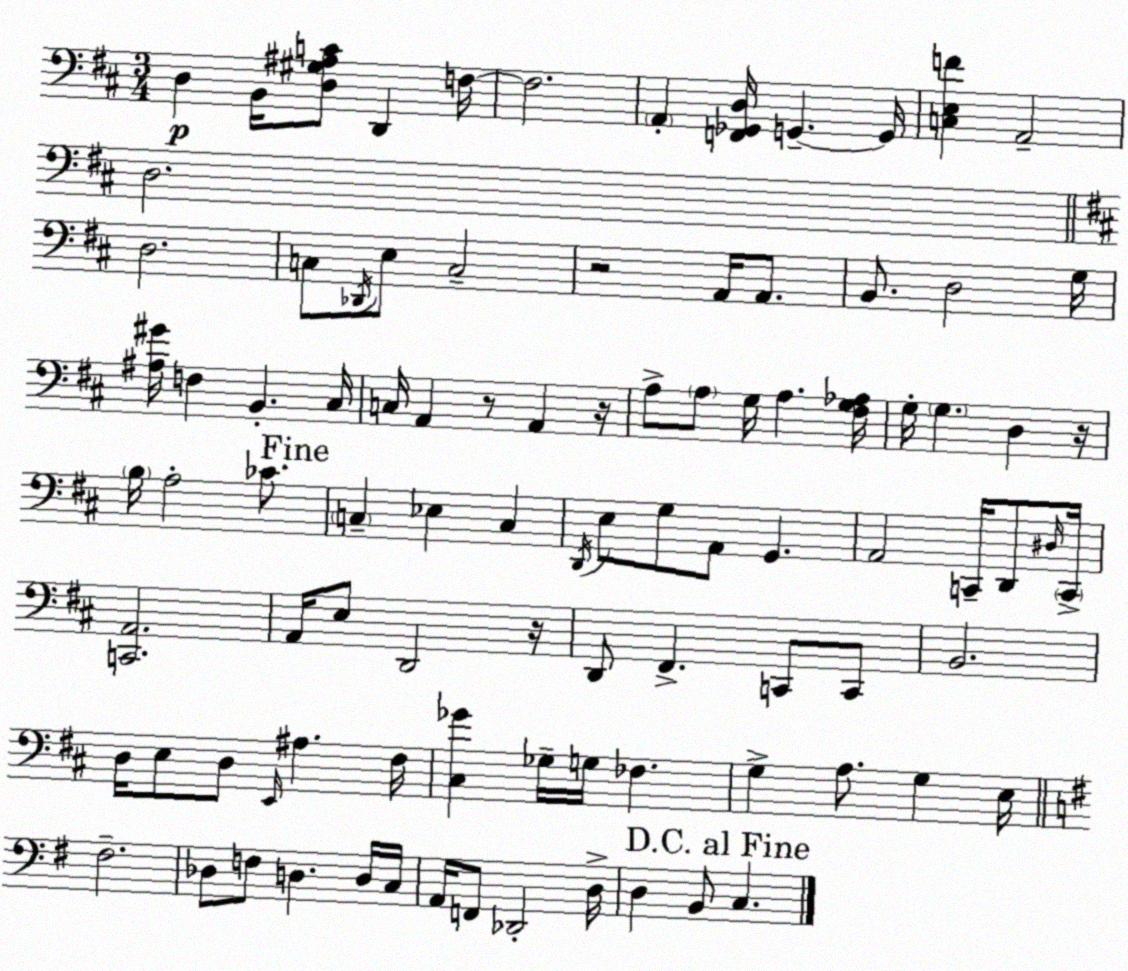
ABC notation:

X:1
T:
M:3/4
L:1/8
K:D clef=bass
!p!D,2 B,,/2 [D,^G,^A,=C] D,,2 =F,/2- | =F,6 | .A,,2 [=F,,_G,,D,]/2 !tenuto!=G,,3- =G,,/2 | [=C,E,=F]2 !tenuto!A,,4 |
D,6 ||
K:D clef=bass
D,6 | =C, {/_D,,/2} E, !tenuto!=C,4 | z4 A,,/2 A,,3/2 | B,,3/2 D,4 G,/2 |
[^A,^G]/2 =F,2 .B,,3 C,/2 | =C,/2 A,,2 z A,,2 z/2 | !accent!A, A, G,/2 A,3 [F,G,_A,]/2 | .G,/2 G,3 D,2 z/2 |
B,/2 .A,4 _C3/2 "^Fine"| !tenuto!=C,2 _E,2 =C,2 | {/D,,/2} E, G, A,, G,,3 | A,,4 !tenuto!=C,,/2 D,, {^D,/2} !accent!=C,,/2 |
[=C,,A,,]6 | A,,/2 E, D,,4 z/2 | D,, !accent!F,,3 =C,, =C,, | B,,6 |
D,/2 E, D, {E,,/2} ^A,3 F,/2 | [C,_G]2 !tenuto!_G,/2 =G,/2 _F,3 | !accent!G,2 A,3/2 G,2 E,/2 ||
K:Em clef=bass
!tenuto!F,6 | _D, =F, =D,3 =D,/2 C,/2 | A,,/2 =F,, ._D,,4 !accent!=D,/2 | D,2 B,, C,3 "^D.C. al Fine"|]